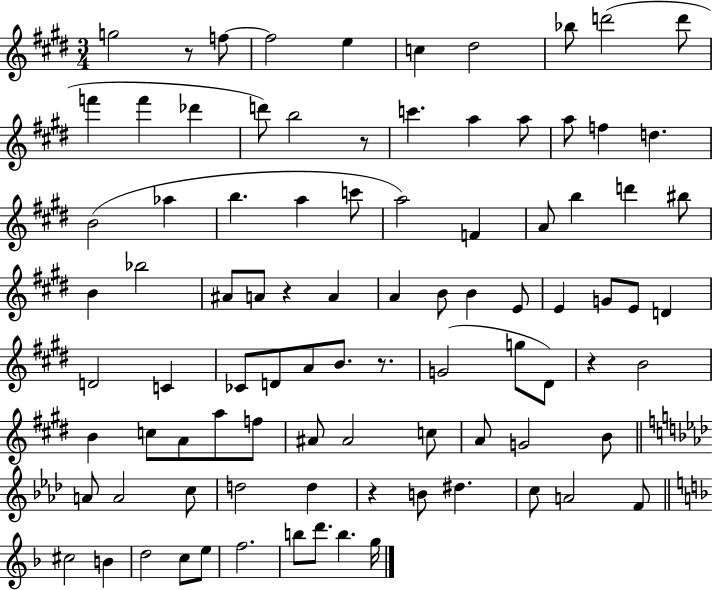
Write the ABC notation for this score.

X:1
T:
M:3/4
L:1/8
K:E
=g4 z =f- | =f4 e2 | =c2 d4 | _b (=d'4 =d' |
=f'2 =f'2 _d'2 | =d') b4 z | =c'3 a2 a | a =f2 =d3 |
(B4 _a2 | b3 a2 =c' | a4) =F2 | A b2 =d'2 ^b |
B2 _b4 | ^A =A z2 =A2 | A2 B B2 E | E2 =G E =D2 |
=D4 =C2 | _C =D A B3/2 z3/2 | (=G4 =g D) | z2 B4 |
B2 =c A a =f | ^A ^A4 =c | A =G4 B ||
K:Fm
=A =A4 c | =d4 =d2 | z2 =B ^d3 | c =A4 F ||
K:F
^c4 =B2 | d4 c e | f6 | =b d'3/2 =b3 g/2 |]